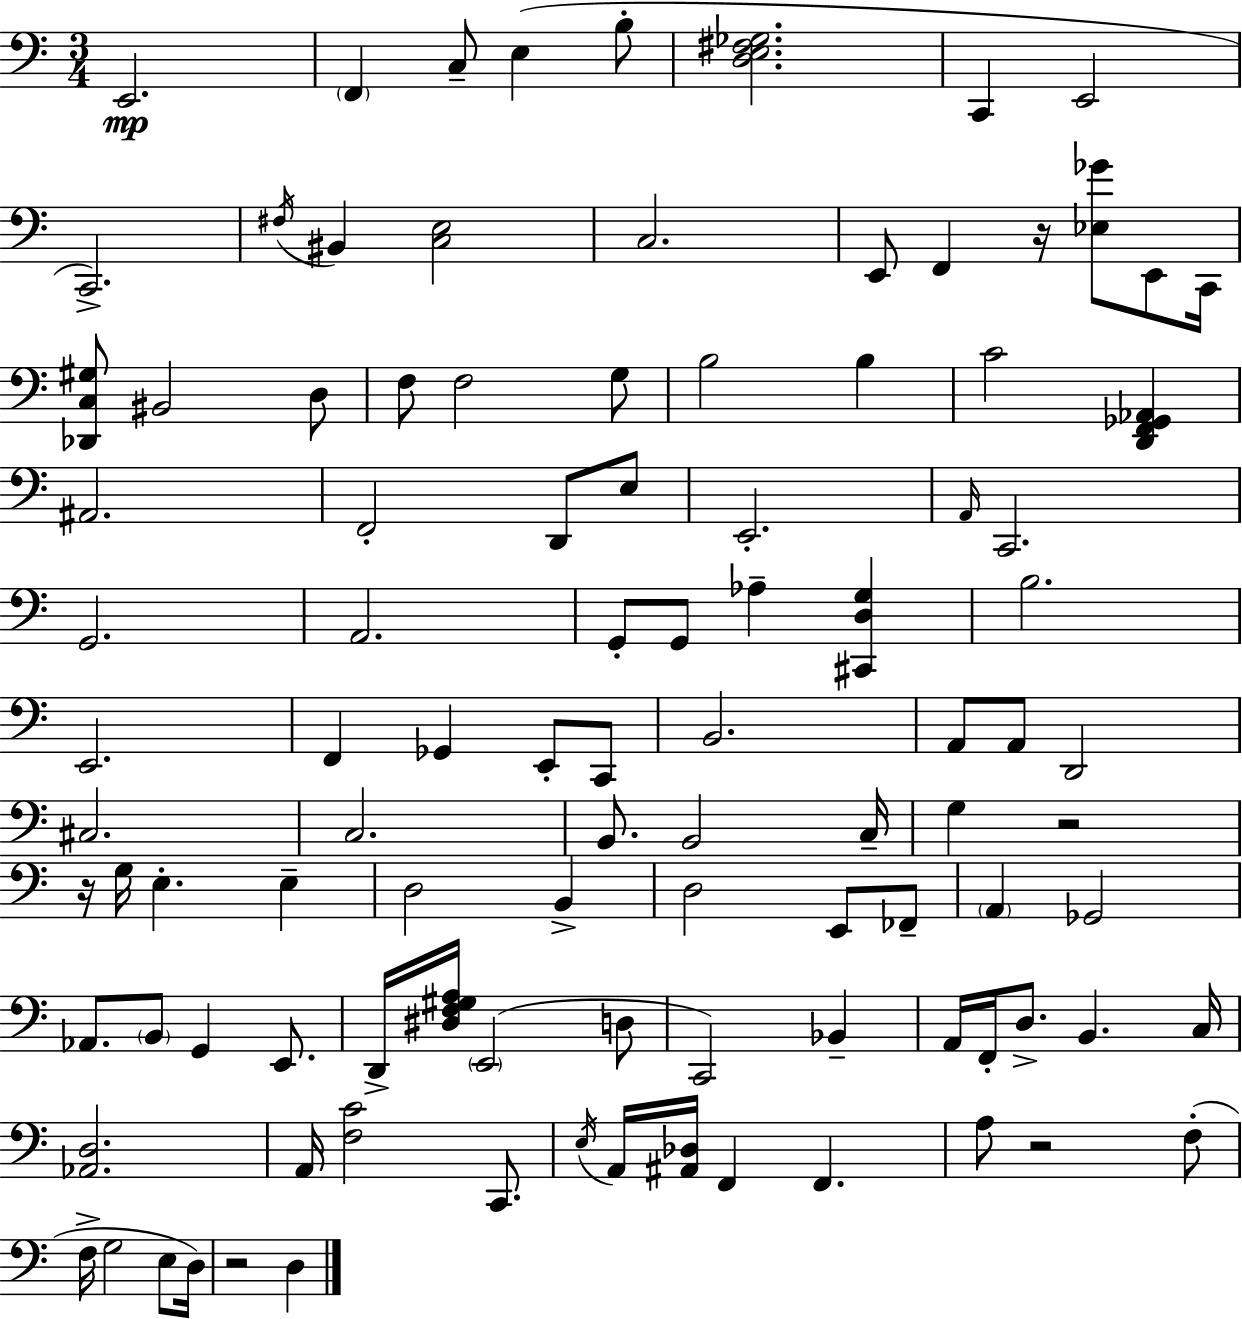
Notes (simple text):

E2/h. F2/q C3/e E3/q B3/e [D3,E3,F#3,Gb3]/h. C2/q E2/h C2/h. {F#3/s} B#2/q [C3,E3]/h C3/h. E2/e F2/q R/s [Eb3,Gb4]/e E2/e C2/s [Db2,C3,G#3]/e B#2/h D3/e F3/e F3/h G3/e B3/h B3/q C4/h [D2,F2,Gb2,Ab2]/q A#2/h. F2/h D2/e E3/e E2/h. {A2/s} C2/h. G2/h. A2/h. G2/e G2/e Ab3/q [C#2,D3,G3]/q B3/h. E2/h. F2/q Gb2/q E2/e C2/e B2/h. A2/e A2/e D2/h C#3/h. C3/h. B2/e. B2/h C3/s G3/q R/h R/s G3/s E3/q. E3/q D3/h B2/q D3/h E2/e Fb2/e A2/q Gb2/h Ab2/e. B2/e G2/q E2/e. D2/s [D#3,F3,G#3,A3]/s E2/h D3/e C2/h Bb2/q A2/s F2/s D3/e. B2/q. C3/s [Ab2,D3]/h. A2/s [F3,C4]/h C2/e. {E3/s} A2/s [A#2,Db3]/s F2/q F2/q. A3/e R/h F3/e F3/s G3/h E3/e D3/s R/h D3/q